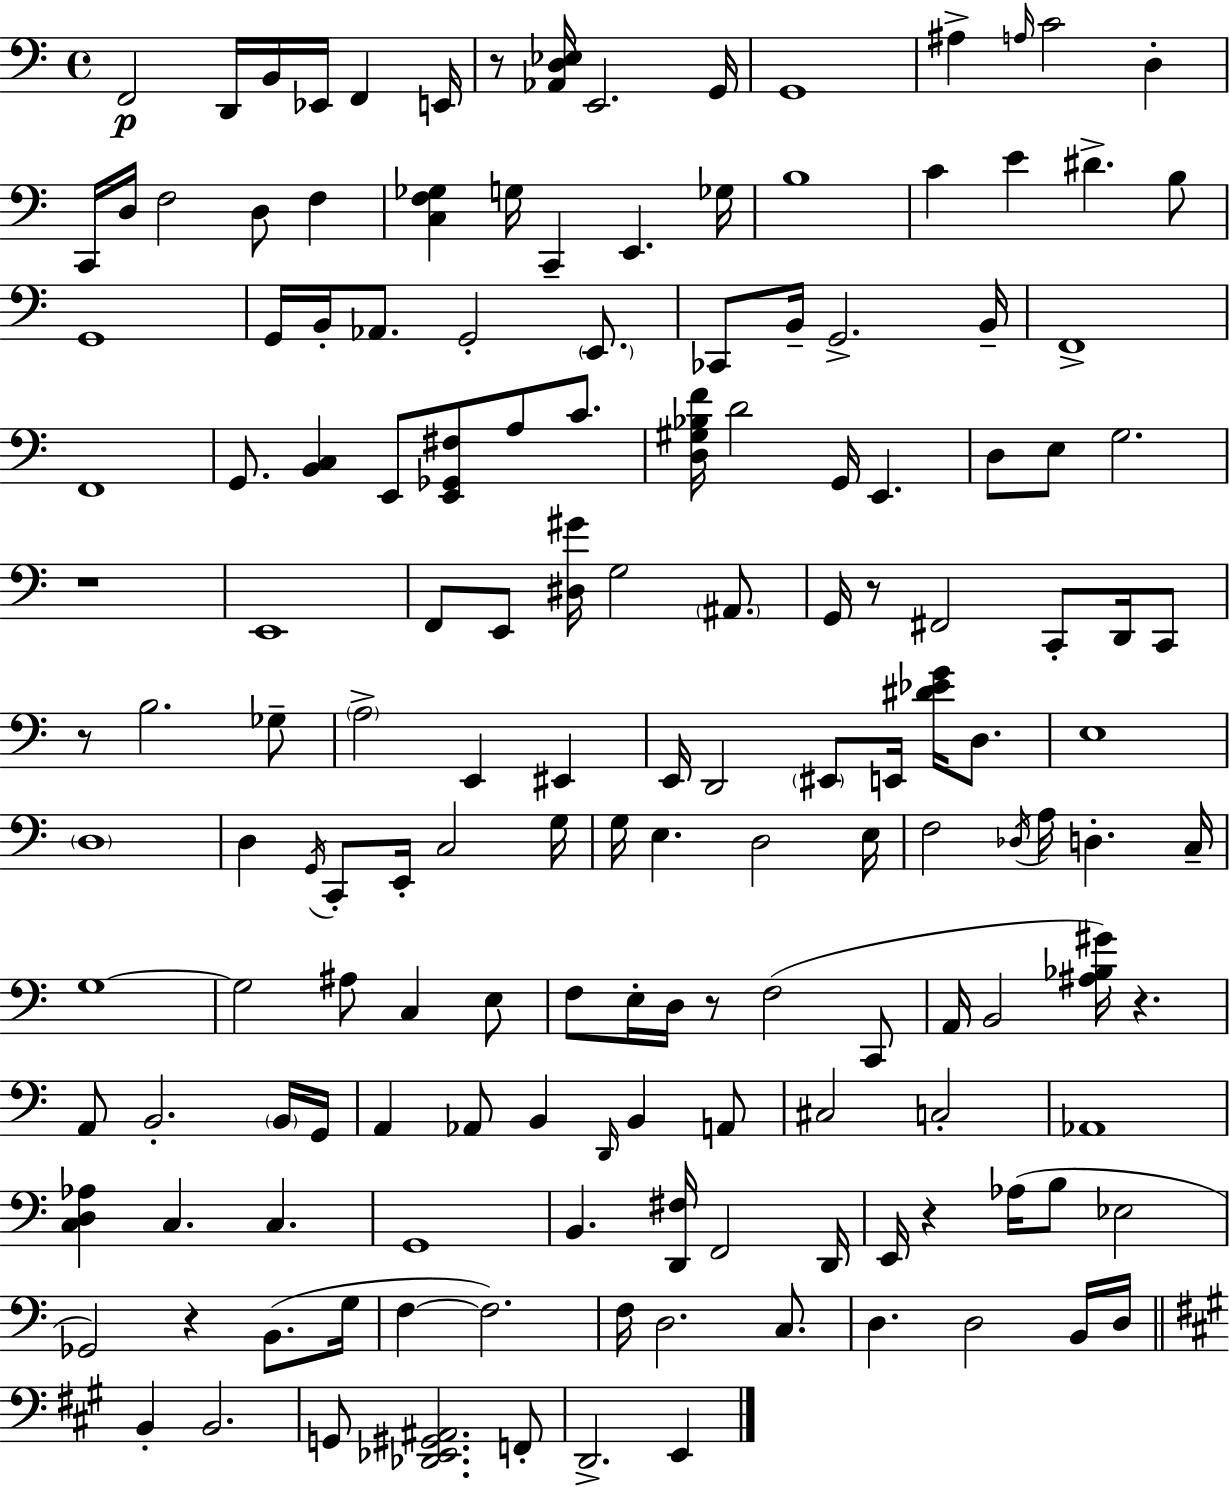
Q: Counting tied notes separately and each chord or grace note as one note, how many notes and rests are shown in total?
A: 158